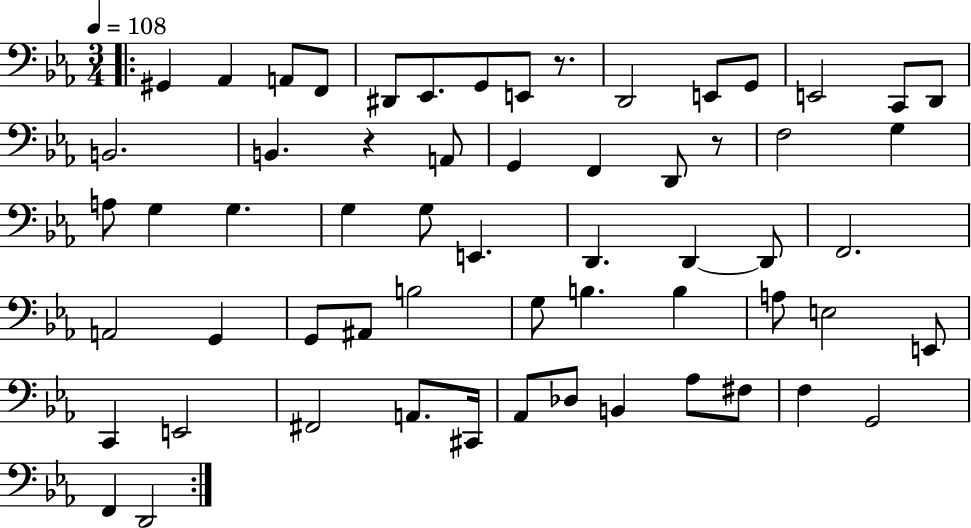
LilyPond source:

{
  \clef bass
  \numericTimeSignature
  \time 3/4
  \key ees \major
  \tempo 4 = 108
  \repeat volta 2 { \bar ".|:" gis,4 aes,4 a,8 f,8 | dis,8 ees,8. g,8 e,8 r8. | d,2 e,8 g,8 | e,2 c,8 d,8 | \break b,2. | b,4. r4 a,8 | g,4 f,4 d,8 r8 | f2 g4 | \break a8 g4 g4. | g4 g8 e,4. | d,4. d,4~ d,8 | f,2. | \break a,2 g,4 | g,8 ais,8 b2 | g8 b4. b4 | a8 e2 e,8 | \break c,4 e,2 | fis,2 a,8. cis,16 | aes,8 des8 b,4 aes8 fis8 | f4 g,2 | \break f,4 d,2 | }
}